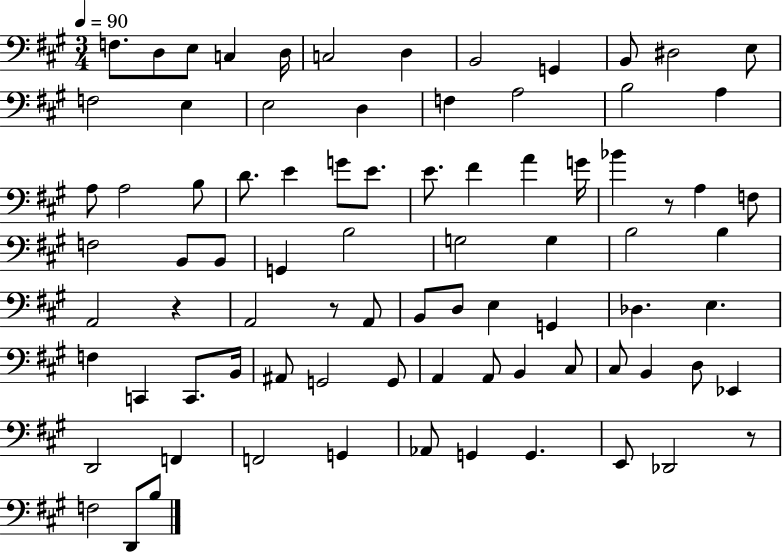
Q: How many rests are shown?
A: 4